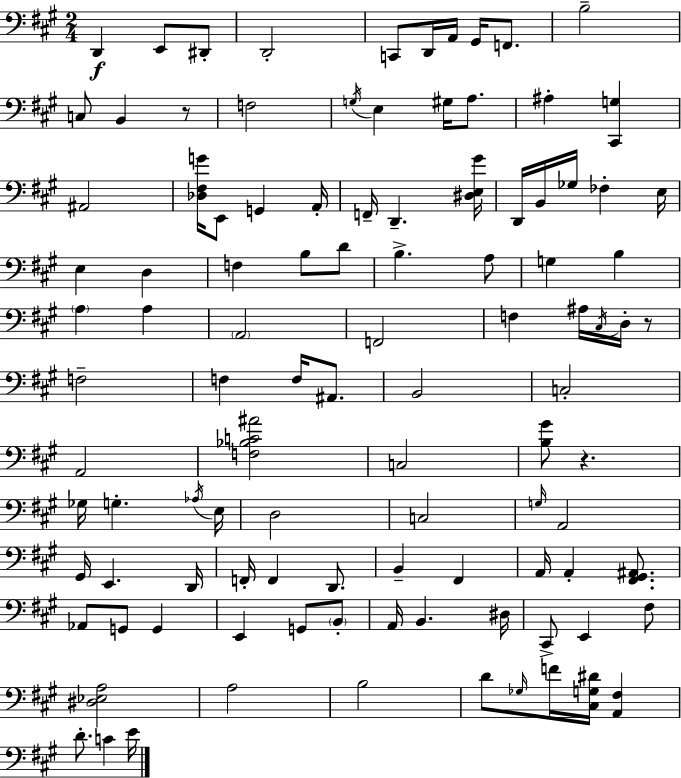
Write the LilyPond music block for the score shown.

{
  \clef bass
  \numericTimeSignature
  \time 2/4
  \key a \major
  d,4\f e,8 dis,8-. | d,2-. | c,8 d,16 a,16 gis,16 f,8. | b2-- | \break c8 b,4 r8 | f2 | \acciaccatura { g16 } e4 gis16 a8. | ais4-. <cis, g>4 | \break ais,2 | <des fis g'>16 e,8 g,4 a,16-. | f,16-- d,4.-- <dis e gis'>16 | d,16 b,16 ges16 fes4-. e16 | \break e4 d4 | f4 b8 d'8 | b4.-> a8 | g4 b4 | \break \parenthesize a4 a4 | \parenthesize a,2 | f,2 | f4 ais16 \acciaccatura { cis16 } d16-. r8 | \break f2-- | f4 f16 ais,8. | b,2 | c2-. | \break a,2 | <f bes c' ais'>2 | c2 | <b gis'>8 r4. | \break ges16 g4.-. \acciaccatura { aes16 } e16 | d2 | c2 | \grace { g16 } a,2 | \break gis,16 e,4. d,16 | f,16-. f,4 d,8. | b,4-- fis,4 | a,16 a,4-. <fis, gis, ais,>8. | \break aes,8 g,8 g,4 | e,4 g,8 \parenthesize b,8-. | a,16 b,4. dis16 | cis,8-> e,4 fis8 | \break <dis ees a>2 | a2 | b2 | d'8 \grace { ges16 } f'16 <cis g dis'>16 <a, fis>4 | \break d'8.-. c'4 e'16 | \bar "|."
}